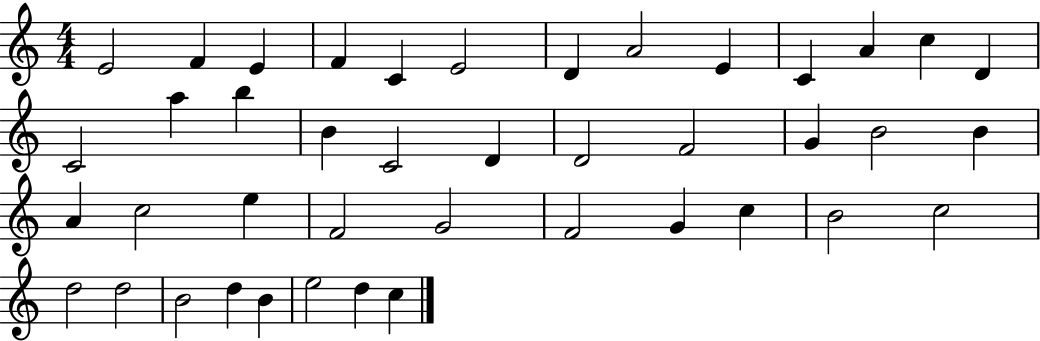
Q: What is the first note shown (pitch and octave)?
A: E4